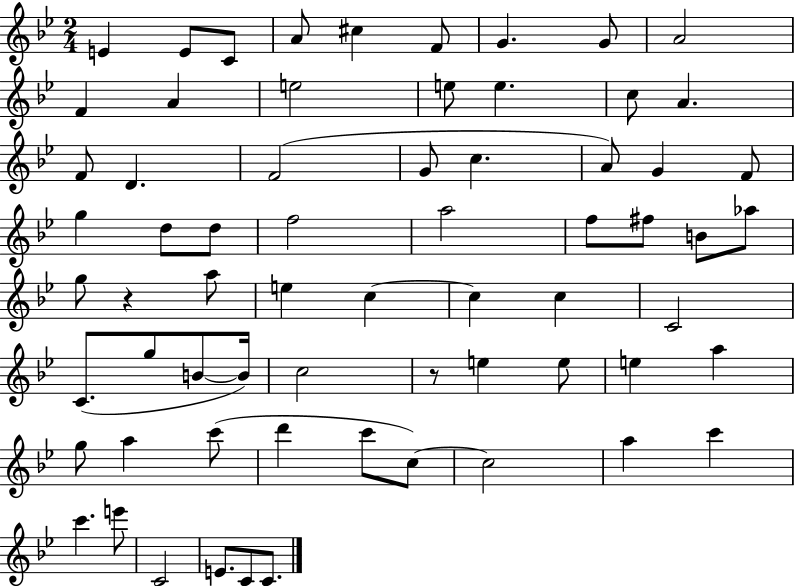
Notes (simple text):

E4/q E4/e C4/e A4/e C#5/q F4/e G4/q. G4/e A4/h F4/q A4/q E5/h E5/e E5/q. C5/e A4/q. F4/e D4/q. F4/h G4/e C5/q. A4/e G4/q F4/e G5/q D5/e D5/e F5/h A5/h F5/e F#5/e B4/e Ab5/e G5/e R/q A5/e E5/q C5/q C5/q C5/q C4/h C4/e. G5/e B4/e B4/s C5/h R/e E5/q E5/e E5/q A5/q G5/e A5/q C6/e D6/q C6/e C5/e C5/h A5/q C6/q C6/q. E6/e C4/h E4/e. C4/e C4/e.